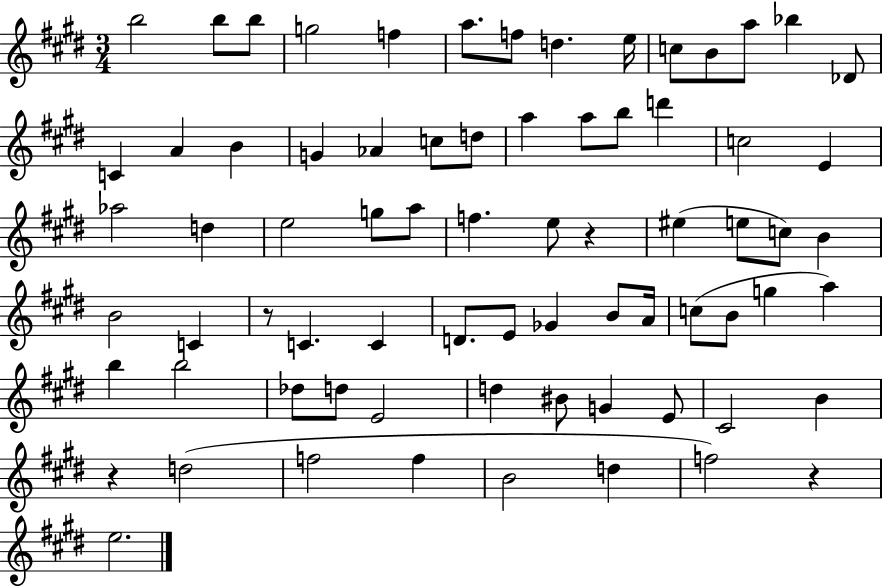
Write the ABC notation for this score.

X:1
T:
M:3/4
L:1/8
K:E
b4 b b | =g4 =f2 | a3/2 =f =d3 e/2 | =c B a _b2 _D |
=C2 A2 B2 | =G2 _A2 =c =d | a2 a b =d'2 | =c4 E2 |
_a4 =d2 | e4 =g a | =f3 e z2 | (^e2 =e =c) B2 |
B4 =C2 | z =C3 =C2 | =D3/2 E _G2 B A/2 | (=c B =g2 a2) |
b2 b4 | _d =d E4 | =d2 ^B =G2 E | C4 B2 |
z2 (=d4 | =f4 =f2 | B4 =d2 | =f4) z2 |
e6 |]